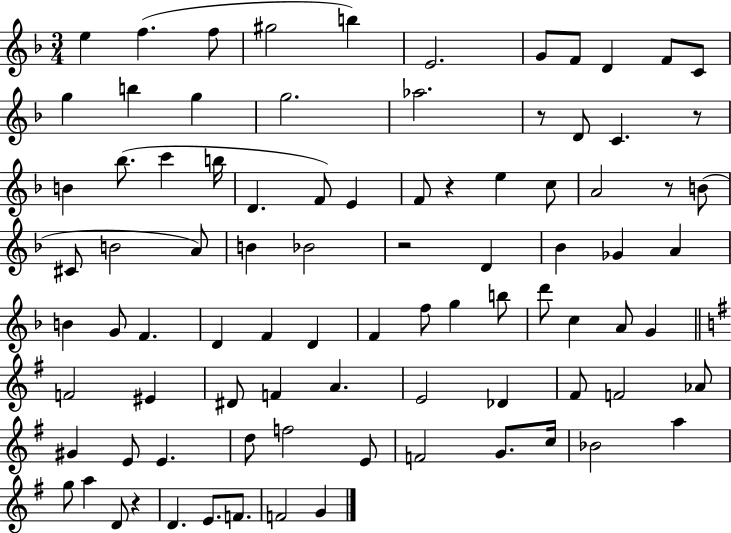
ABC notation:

X:1
T:
M:3/4
L:1/8
K:F
e2 (f3 f | ^g4 =b2) | E6 | G F D2 F C |
g2 =b2 g2 | g6 | _a6 | z D C3 z |
=B2 (_b3/2 c'2 =b/2 | D3 F) E2 | F z2 e2 c | A4 z (=B |
^C =B4 A) | =B2 _B4 | z4 D2 | B2 _G2 A2 |
=B2 G F3 | D2 F2 D2 | F2 f g2 =b | d' c2 A G2 ||
K:Em
=F4 ^E2 | ^D =F2 A3 | E4 _D2 | F =F4 _A |
^G2 E E3 | d =f4 E | =F4 G3/2 c/2 | _B4 a2 |
g a2 D z2 | D3 E3/2 =F3/2 | =F4 G2 |]